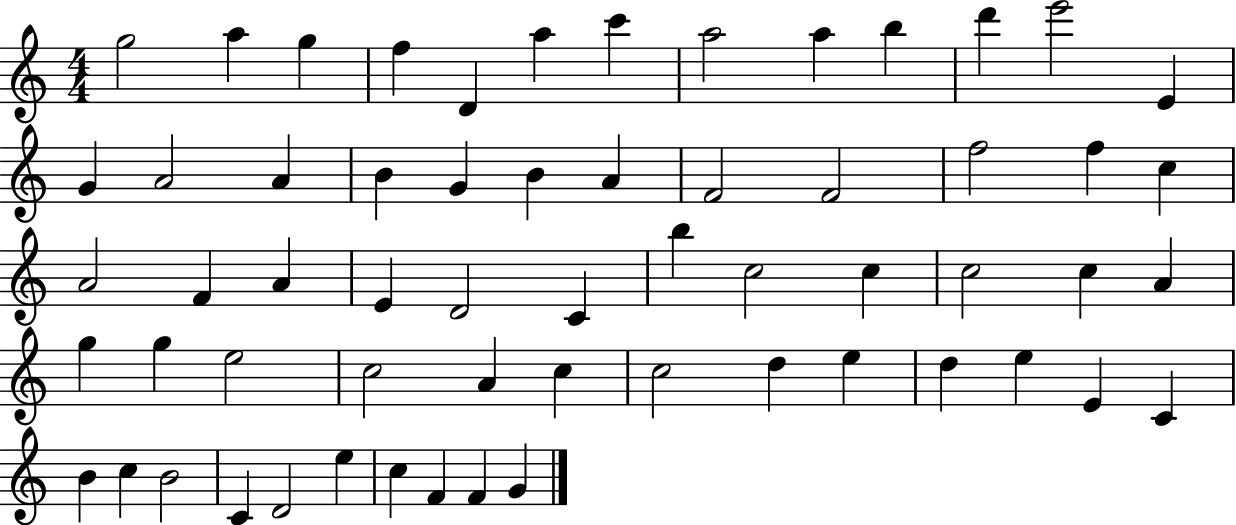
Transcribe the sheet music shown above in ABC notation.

X:1
T:
M:4/4
L:1/8
K:C
g4 a2 g2 | f2 D2 a2 c'2 | a4 a2 b2 | d'2 e'4 E2 |
G2 A4 A2 | B2 G2 B2 A2 | F4 F4 | f4 f2 c2 |
A4 F2 A2 | E2 D4 C2 | b2 c4 c2 | c4 c2 A2 |
g2 g2 e4 | c4 A2 c2 | c4 d2 e2 | d2 e2 E2 C2 |
B2 c2 B4 | C2 D4 e2 | c2 F2 F2 G2 |]